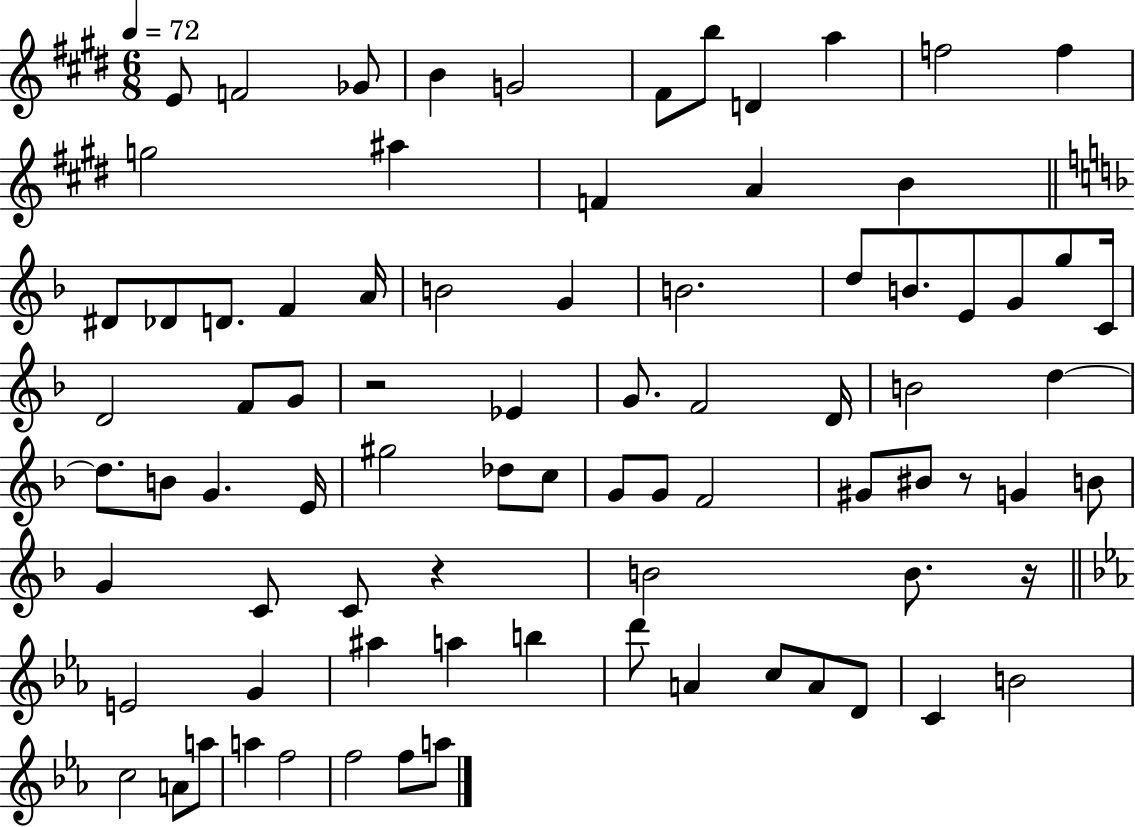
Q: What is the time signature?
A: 6/8